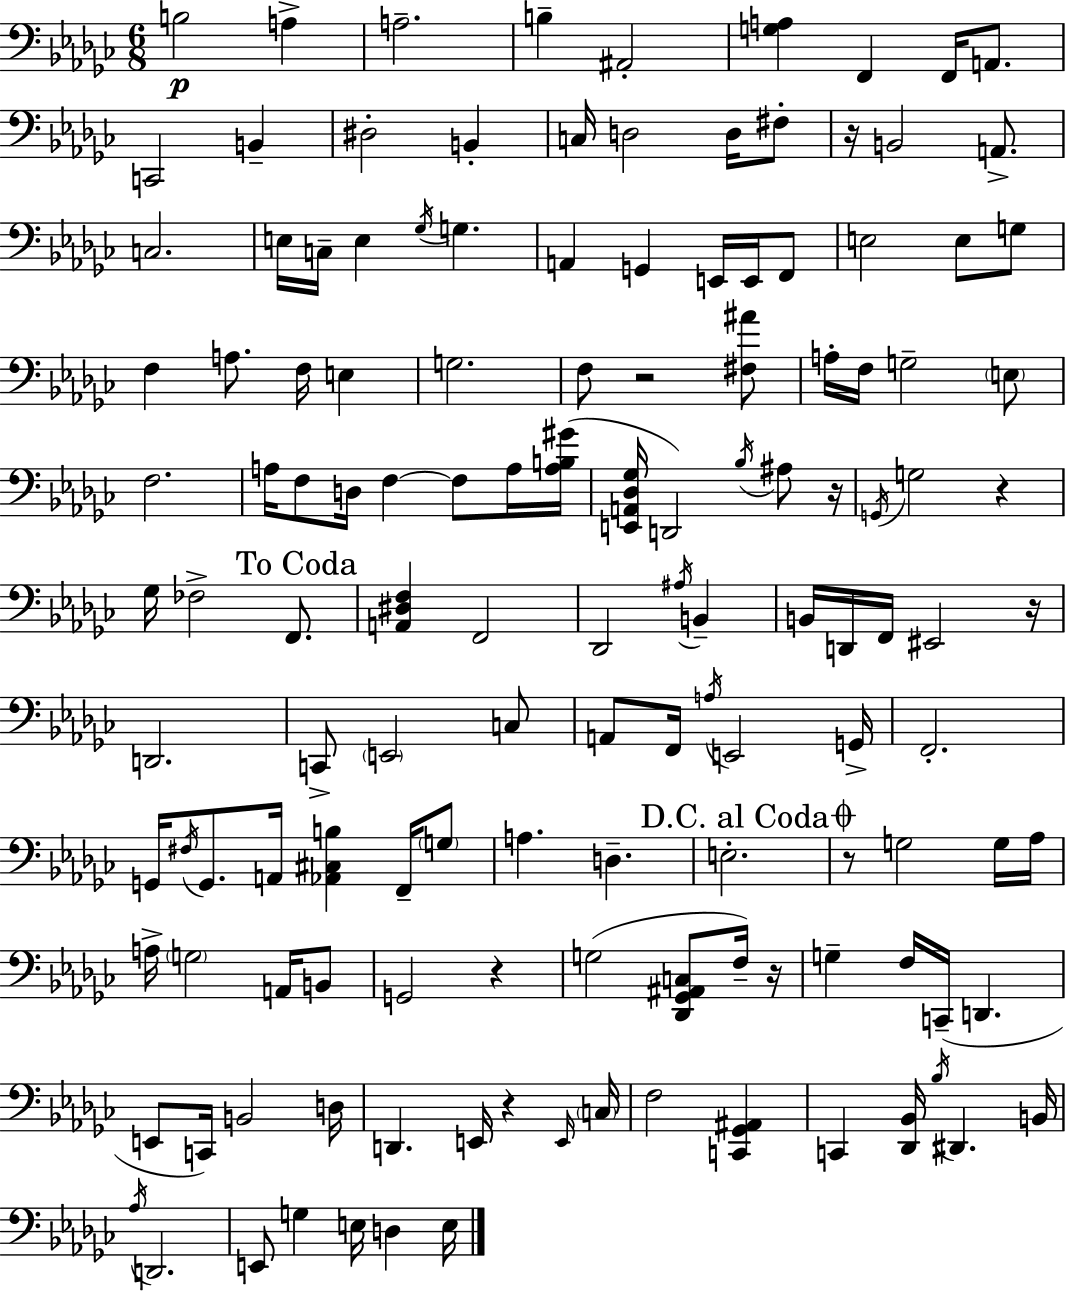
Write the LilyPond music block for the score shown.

{
  \clef bass
  \numericTimeSignature
  \time 6/8
  \key ees \minor
  b2\p a4-> | a2.-- | b4-- ais,2-. | <g a>4 f,4 f,16 a,8. | \break c,2 b,4-- | dis2-. b,4-. | c16 d2 d16 fis8-. | r16 b,2 a,8.-> | \break c2. | e16 c16-- e4 \acciaccatura { ges16 } g4. | a,4 g,4 e,16 e,16 f,8 | e2 e8 g8 | \break f4 a8. f16 e4 | g2. | f8 r2 <fis ais'>8 | a16-. f16 g2-- \parenthesize e8 | \break f2. | a16 f8 d16 f4~ f8 a16 <a b gis'>16( | <e, a, des ges>16 d,2) \acciaccatura { bes16 } ais8 r16 | \acciaccatura { g,16 } g2 r4 | \break ges16 fes2-> f,8. | \once \override Score.RehearsalMark.break-visibility = #begin-of-line-invisible \once \override Score.RehearsalMark.self-alignment-X = #RIGHT \mark "To Coda" <a, dis f>4 f,2 | des,2 \acciaccatura { ais16 } b,4-- | b,16 d,16 f,16 eis,2 r16 | \break d,2. | c,8-> \parenthesize e,2 c8 | a,8 f,16 \acciaccatura { a16 } e,2 g,16-> | f,2.-. | \break g,16 \acciaccatura { fis16 } g,8. a,16 <aes, cis b>4 f,16-- \parenthesize g8 | a4. d4.-- | e2.-. | \once \override Score.RehearsalMark.break-visibility = #begin-of-line-invisible \once \override Score.RehearsalMark.self-alignment-X = #RIGHT \mark "D.C. al Coda" <>^\markup { \musicglyph "scripts.coda" } r8 g2 g16 aes16 | \break a16-> \parenthesize g2 a,16 b,8 | g,2 r4 | g2( <des, ges, ais, c>8 f16--) r16 | g4-- f16 c,16--( d,4. | \break e,8 c,16) b,2 d16 | d,4. e,16 r4 \grace { e,16 } \parenthesize c16 | f2 <c, ges, ais,>4 | c,4 <des, bes,>16 \acciaccatura { bes16 } dis,4. b,16 | \break \acciaccatura { aes16 } d,2. | e,8 g4 e16 d4 e16 | \bar "|."
}